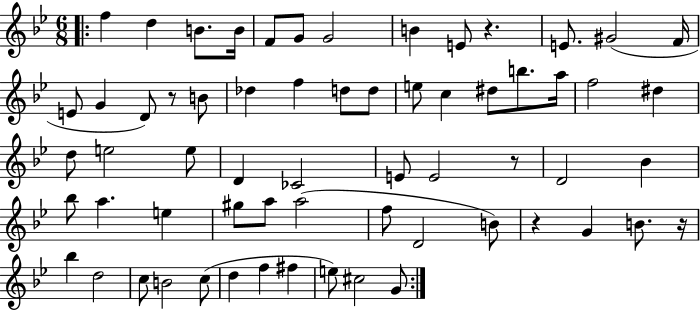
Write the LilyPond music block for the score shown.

{
  \clef treble
  \numericTimeSignature
  \time 6/8
  \key bes \major
  \repeat volta 2 { \bar ".|:" f''4 d''4 b'8. b'16 | f'8 g'8 g'2 | b'4 e'8 r4. | e'8. gis'2( f'16 | \break e'8 g'4 d'8) r8 b'8 | des''4 f''4 d''8 d''8 | e''8 c''4 dis''8 b''8. a''16 | f''2 dis''4 | \break d''8 e''2 e''8 | d'4 ces'2 | e'8 e'2 r8 | d'2 bes'4 | \break bes''8 a''4. e''4 | gis''8 a''8 a''2( | f''8 d'2 b'8) | r4 g'4 b'8. r16 | \break bes''4 d''2 | c''8 b'2 c''8( | d''4 f''4 fis''4 | e''8) cis''2 g'8 | \break }
}